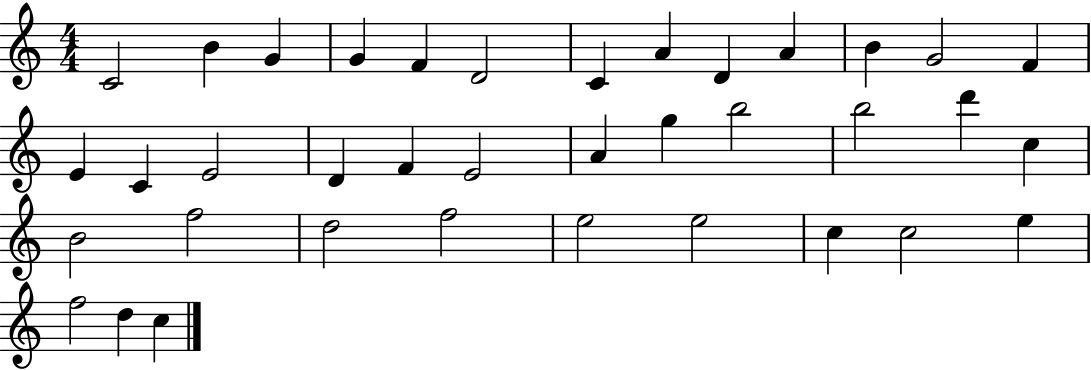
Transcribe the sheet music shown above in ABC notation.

X:1
T:
M:4/4
L:1/8
K:C
C4 B2 G2 | G2 F2 D4 | C2 A2 D2 A2 | B2 G4 F2 |
E2 C2 E4 | D2 F2 E4 | A2 g2 b4 | b4 d'2 c2 |
B4 f4 | d4 f4 | e4 e4 | c2 c4 e2 |
f4 d2 c2 |]